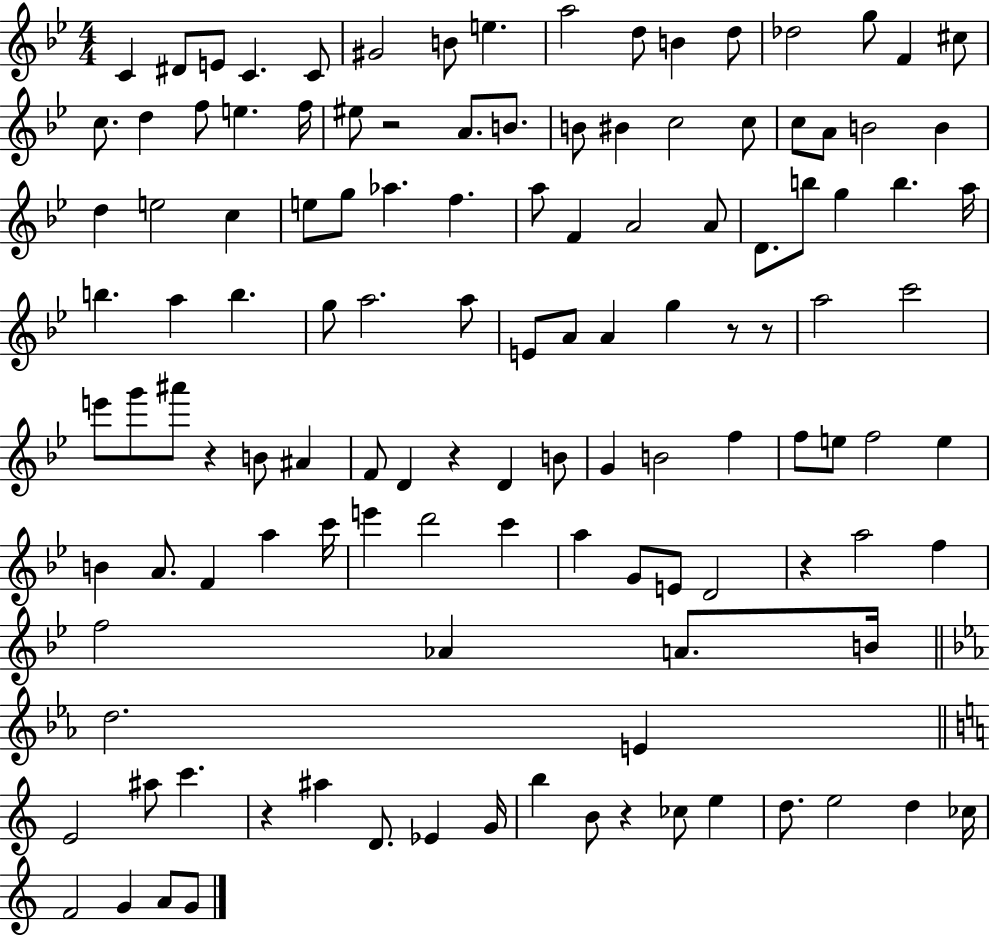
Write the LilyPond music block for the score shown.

{
  \clef treble
  \numericTimeSignature
  \time 4/4
  \key bes \major
  c'4 dis'8 e'8 c'4. c'8 | gis'2 b'8 e''4. | a''2 d''8 b'4 d''8 | des''2 g''8 f'4 cis''8 | \break c''8. d''4 f''8 e''4. f''16 | eis''8 r2 a'8. b'8. | b'8 bis'4 c''2 c''8 | c''8 a'8 b'2 b'4 | \break d''4 e''2 c''4 | e''8 g''8 aes''4. f''4. | a''8 f'4 a'2 a'8 | d'8. b''8 g''4 b''4. a''16 | \break b''4. a''4 b''4. | g''8 a''2. a''8 | e'8 a'8 a'4 g''4 r8 r8 | a''2 c'''2 | \break e'''8 g'''8 ais'''8 r4 b'8 ais'4 | f'8 d'4 r4 d'4 b'8 | g'4 b'2 f''4 | f''8 e''8 f''2 e''4 | \break b'4 a'8. f'4 a''4 c'''16 | e'''4 d'''2 c'''4 | a''4 g'8 e'8 d'2 | r4 a''2 f''4 | \break f''2 aes'4 a'8. b'16 | \bar "||" \break \key ees \major d''2. e'4 | \bar "||" \break \key c \major e'2 ais''8 c'''4. | r4 ais''4 d'8. ees'4 g'16 | b''4 b'8 r4 ces''8 e''4 | d''8. e''2 d''4 ces''16 | \break f'2 g'4 a'8 g'8 | \bar "|."
}